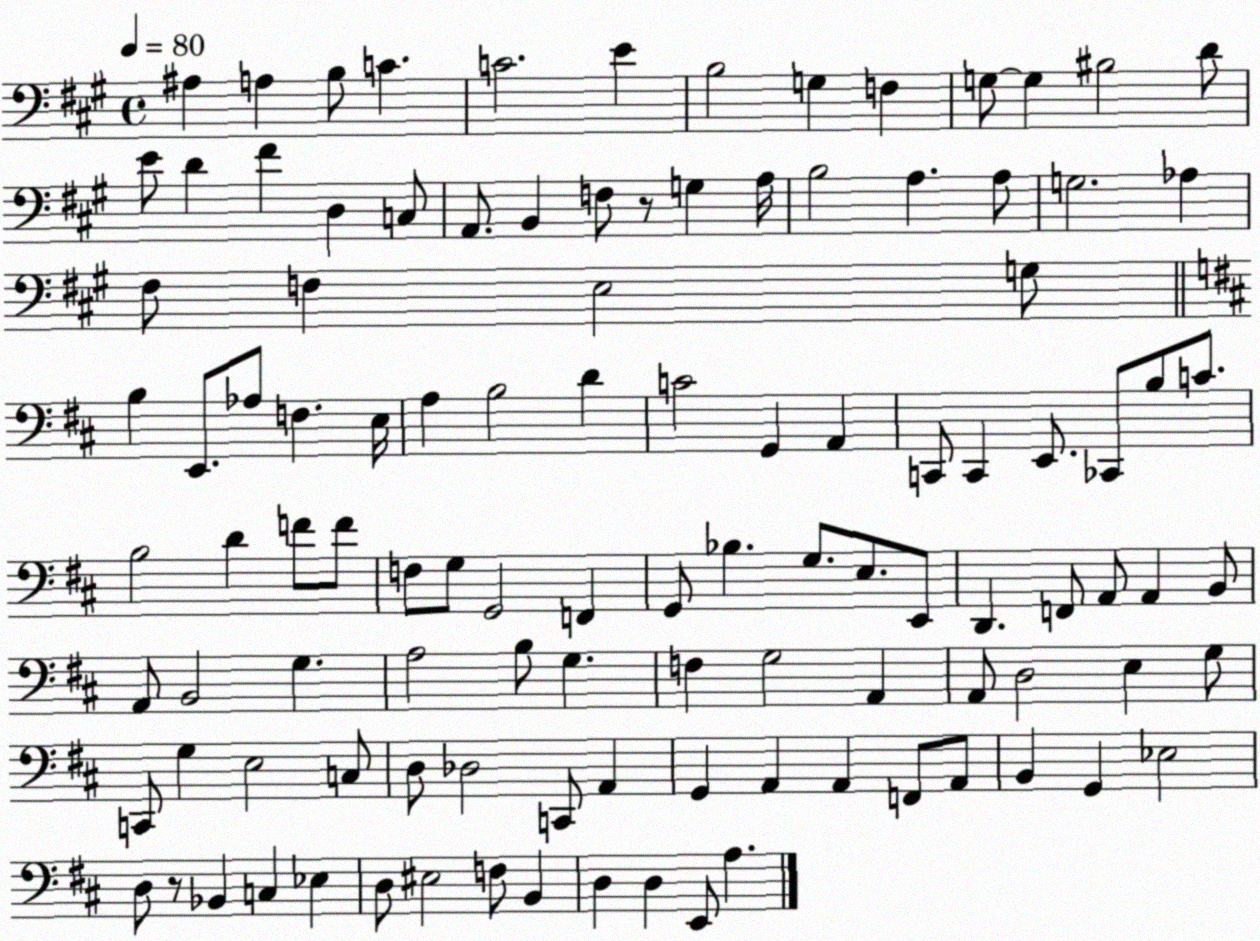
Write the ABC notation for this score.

X:1
T:
M:C
L:1/8
Q:1/4=80
K:A clef=bass
^A,2 =A,2 B, =C3 | =C6 E2 | B,4 =G,2 =F,2 | =G,- =G,2 ^B,4 D |
E D2 F2 D,2 =C, | A,,3/2 B,,2 =F, z =G,2 A,/2 | B,4 A,3 A, | =G,6 _A,2 |
F, =F,2 E,4 =G, ||
K:D clef=bass
B,2 E,,3/2 _A, =F,3 E,/2 | A,2 B,4 D2 | =C4 G,,2 A,,2 | =C,, =C,,2 E,,3/2 _C,, B, =C3/2 |
B,4 D2 =F =F | =F, G, G,,4 =F,,2 | G,, _B,3 G,3/2 E,3/2 E,, | D,,3 =F,, A,, A,,2 B,, |
A,, B,,4 G,3 | A,4 B, G,3 | =F,2 G,4 A,,2 | A,, D,4 E,2 G, |
=C,, G,2 E,4 =C, | D, _D,4 =C,, A,,2 | G,,2 A,,2 A,,2 =F,, A,, | B,,2 G,,2 _E,4 |
D, z _B,,2 =C,2 _E,2 | D, ^E,4 =F, B,,2 | D,2 D,2 E,, A,3 |]